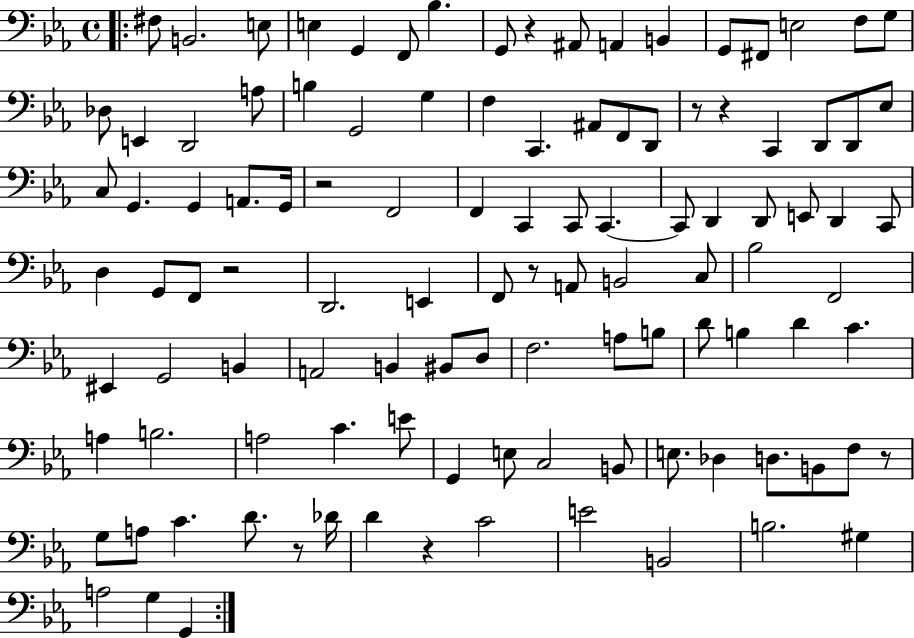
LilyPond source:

{
  \clef bass
  \time 4/4
  \defaultTimeSignature
  \key ees \major
  \repeat volta 2 { \bar ".|:" fis8 b,2. e8 | e4 g,4 f,8 bes4. | g,8 r4 ais,8 a,4 b,4 | g,8 fis,8 e2 f8 g8 | \break des8 e,4 d,2 a8 | b4 g,2 g4 | f4 c,4. ais,8 f,8 d,8 | r8 r4 c,4 d,8 d,8 ees8 | \break c8 g,4. g,4 a,8. g,16 | r2 f,2 | f,4 c,4 c,8 c,4.~ | c,8 d,4 d,8 e,8 d,4 c,8 | \break d4 g,8 f,8 r2 | d,2. e,4 | f,8 r8 a,8 b,2 c8 | bes2 f,2 | \break eis,4 g,2 b,4 | a,2 b,4 bis,8 d8 | f2. a8 b8 | d'8 b4 d'4 c'4. | \break a4 b2. | a2 c'4. e'8 | g,4 e8 c2 b,8 | e8. des4 d8. b,8 f8 r8 | \break g8 a8 c'4. d'8. r8 des'16 | d'4 r4 c'2 | e'2 b,2 | b2. gis4 | \break a2 g4 g,4 | }
}